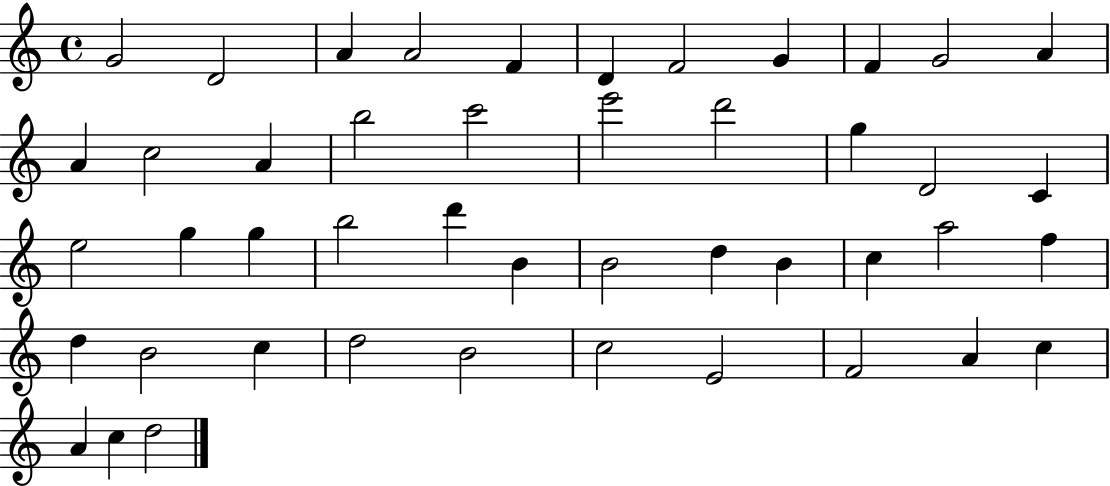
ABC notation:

X:1
T:
M:C
L:1/8
K:C
G4 D4 | A2 A4 F2 | D2 F4 G2 | F2 G4 A2 |
A2 c4 A2 | b4 c'4 | e'4 d'4 | g2 D4 C2 |
e4 g2 g2 | b4 d'2 B2 | B4 d2 B2 | c2 a4 f2 |
d2 B4 c2 | d4 B4 | c4 E4 | F4 A2 c2 |
A2 c2 d4 |]